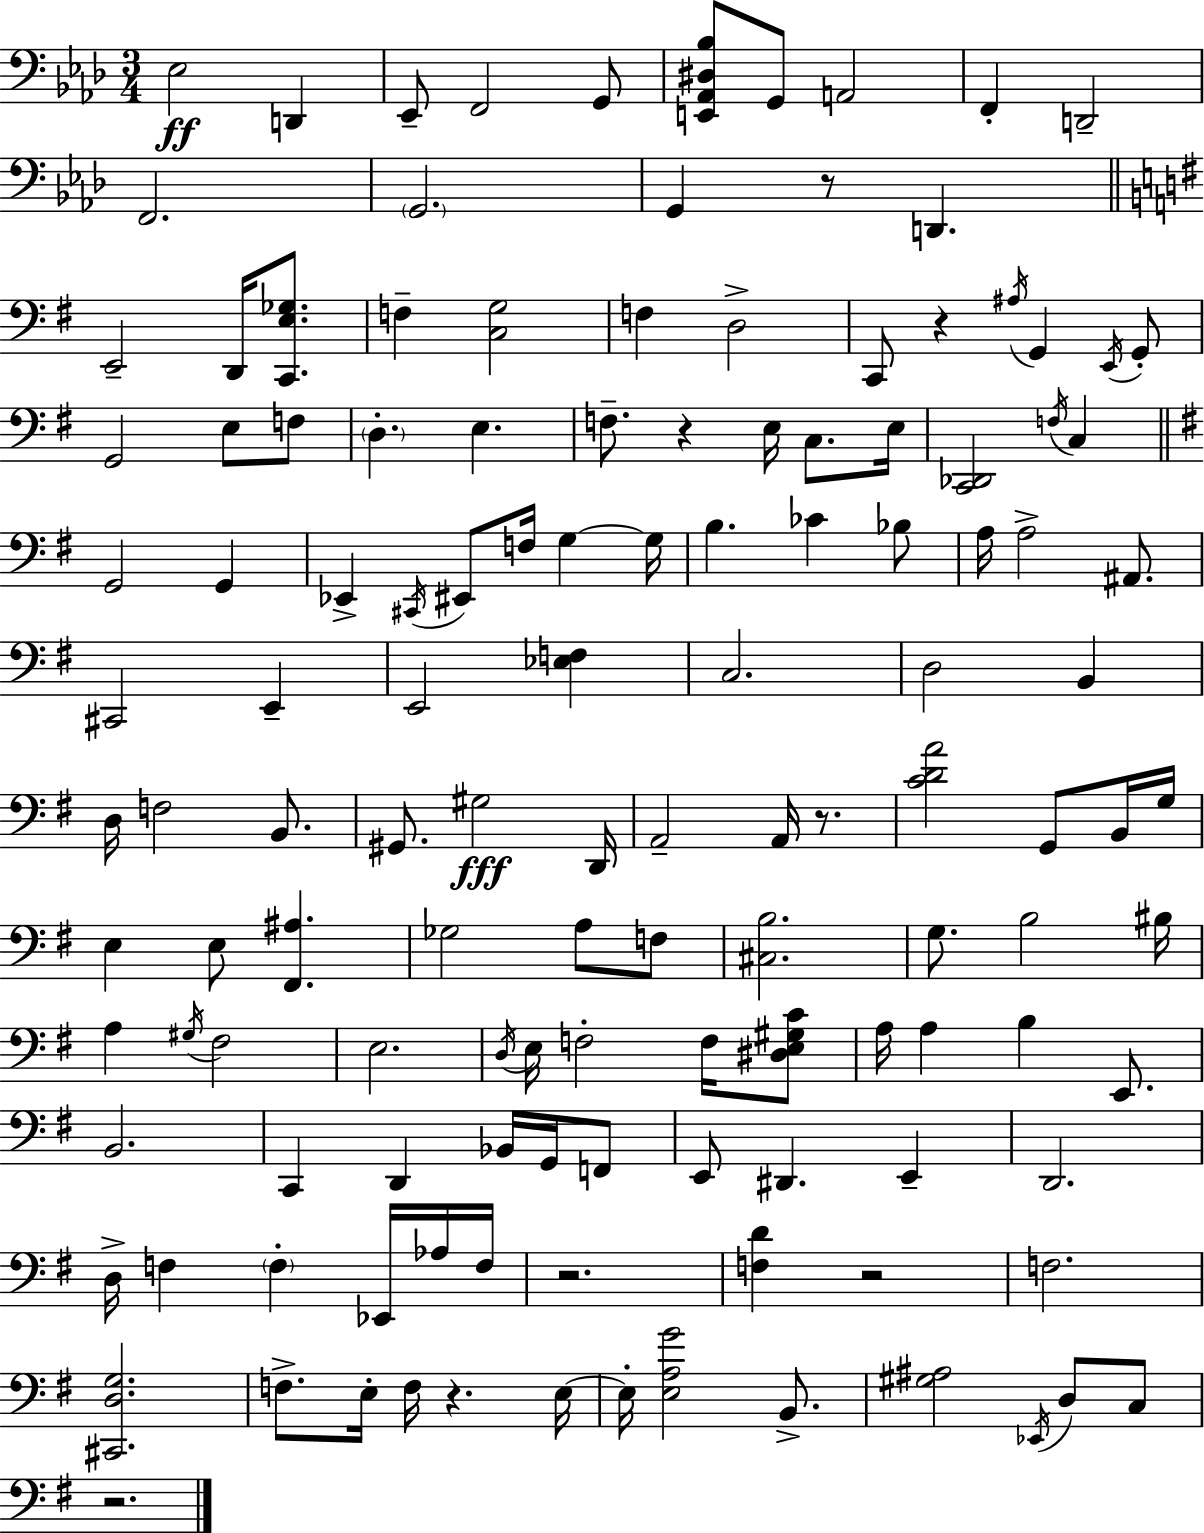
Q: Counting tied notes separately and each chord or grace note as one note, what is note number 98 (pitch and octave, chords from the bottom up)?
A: Bb2